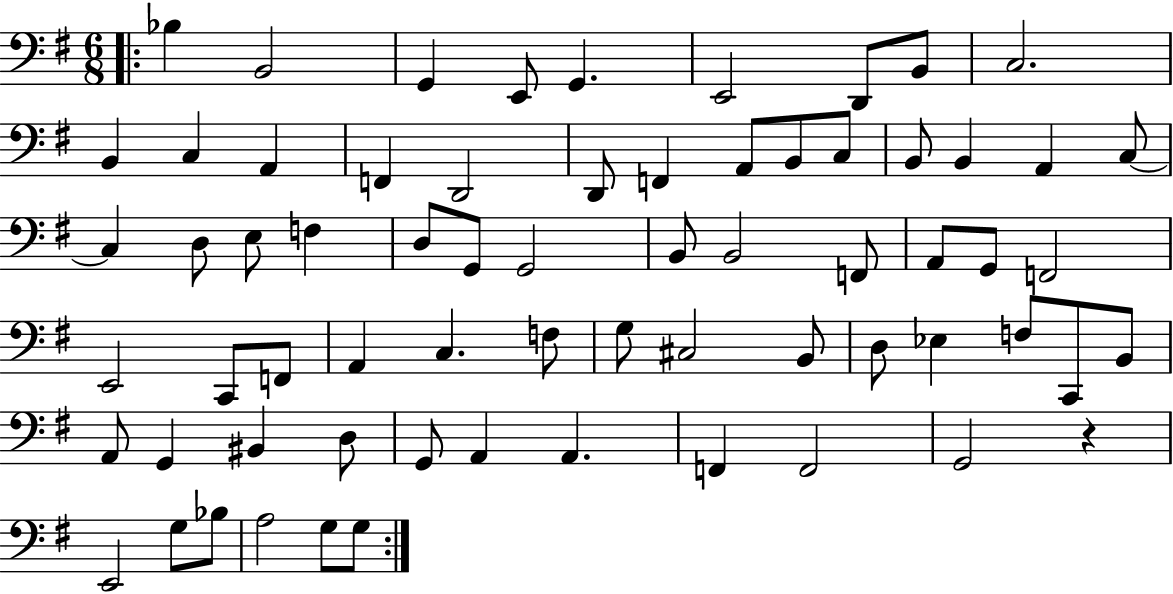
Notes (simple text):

Bb3/q B2/h G2/q E2/e G2/q. E2/h D2/e B2/e C3/h. B2/q C3/q A2/q F2/q D2/h D2/e F2/q A2/e B2/e C3/e B2/e B2/q A2/q C3/e C3/q D3/e E3/e F3/q D3/e G2/e G2/h B2/e B2/h F2/e A2/e G2/e F2/h E2/h C2/e F2/e A2/q C3/q. F3/e G3/e C#3/h B2/e D3/e Eb3/q F3/e C2/e B2/e A2/e G2/q B#2/q D3/e G2/e A2/q A2/q. F2/q F2/h G2/h R/q E2/h G3/e Bb3/e A3/h G3/e G3/e